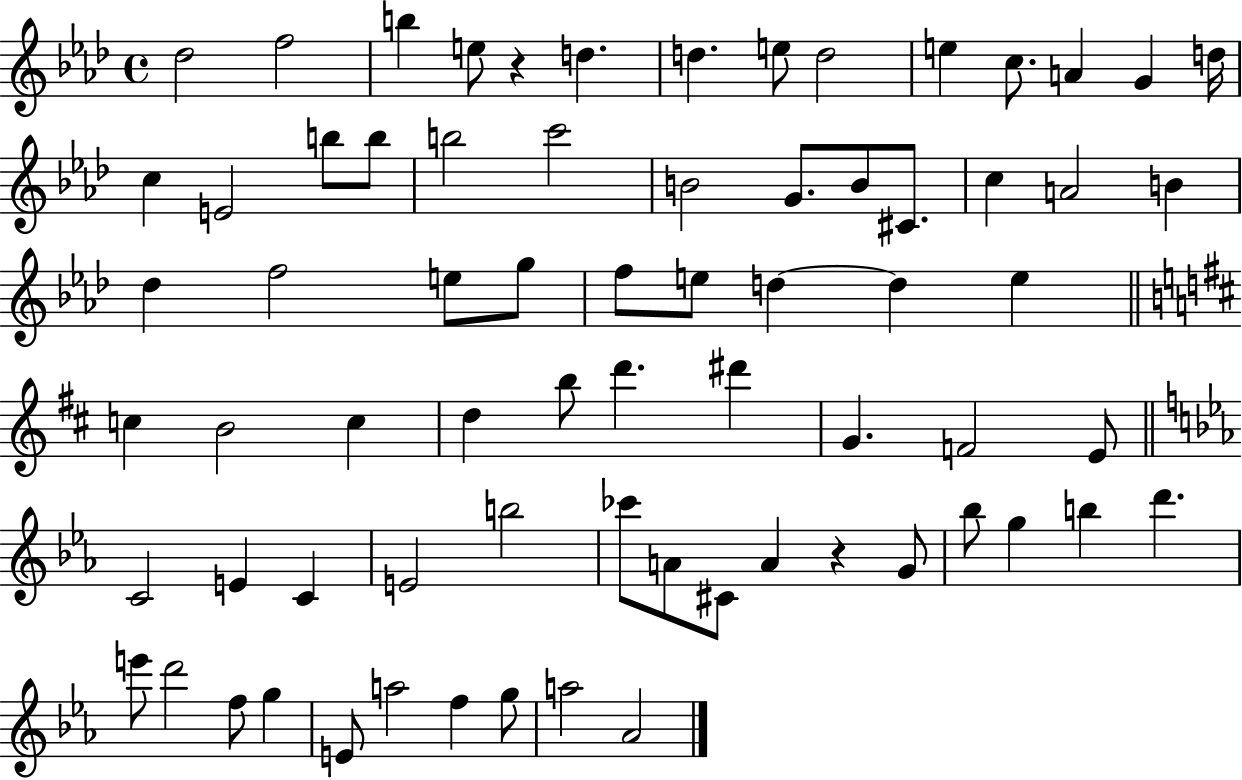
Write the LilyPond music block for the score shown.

{
  \clef treble
  \time 4/4
  \defaultTimeSignature
  \key aes \major
  des''2 f''2 | b''4 e''8 r4 d''4. | d''4. e''8 d''2 | e''4 c''8. a'4 g'4 d''16 | \break c''4 e'2 b''8 b''8 | b''2 c'''2 | b'2 g'8. b'8 cis'8. | c''4 a'2 b'4 | \break des''4 f''2 e''8 g''8 | f''8 e''8 d''4~ d''4 e''4 | \bar "||" \break \key b \minor c''4 b'2 c''4 | d''4 b''8 d'''4. dis'''4 | g'4. f'2 e'8 | \bar "||" \break \key c \minor c'2 e'4 c'4 | e'2 b''2 | ces'''8 a'8 cis'8 a'4 r4 g'8 | bes''8 g''4 b''4 d'''4. | \break e'''8 d'''2 f''8 g''4 | e'8 a''2 f''4 g''8 | a''2 aes'2 | \bar "|."
}